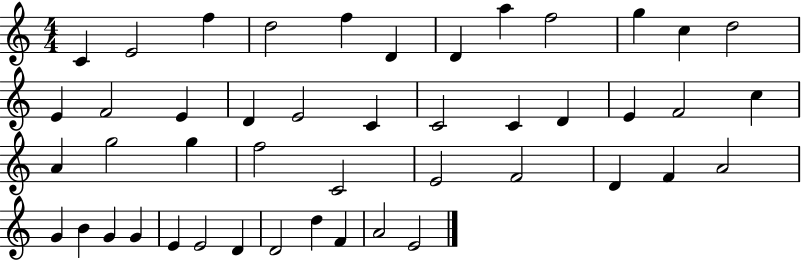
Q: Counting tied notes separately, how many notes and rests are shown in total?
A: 46